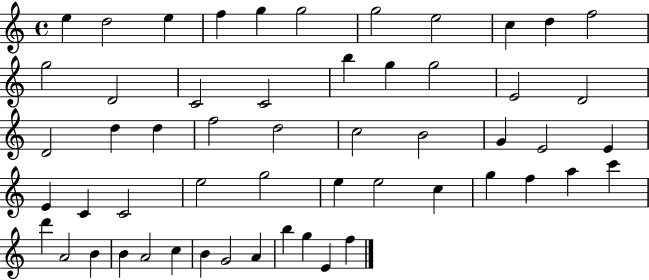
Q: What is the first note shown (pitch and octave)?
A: E5